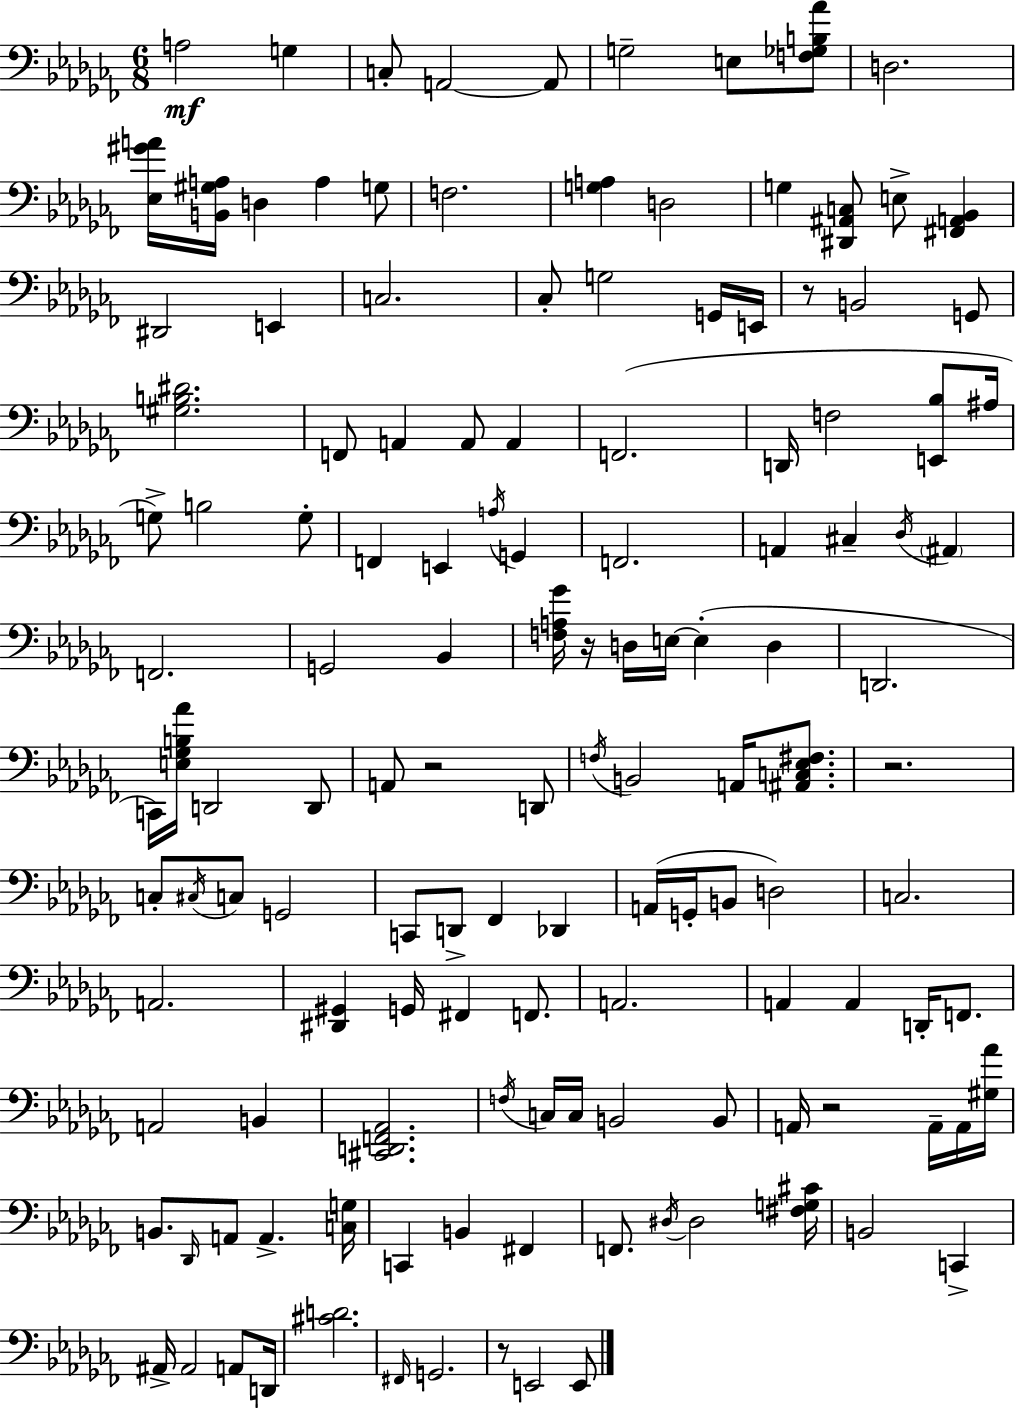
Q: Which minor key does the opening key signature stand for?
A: Ab minor